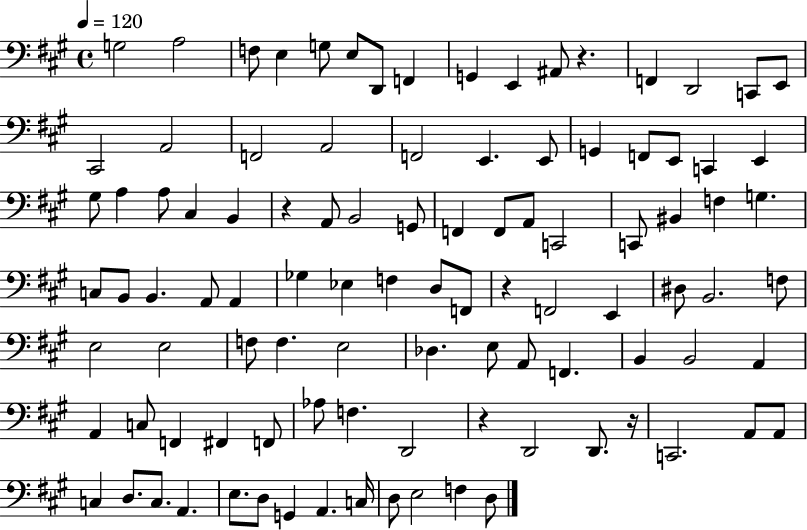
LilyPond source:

{
  \clef bass
  \time 4/4
  \defaultTimeSignature
  \key a \major
  \tempo 4 = 120
  g2 a2 | f8 e4 g8 e8 d,8 f,4 | g,4 e,4 ais,8 r4. | f,4 d,2 c,8 e,8 | \break cis,2 a,2 | f,2 a,2 | f,2 e,4. e,8 | g,4 f,8 e,8 c,4 e,4 | \break gis8 a4 a8 cis4 b,4 | r4 a,8 b,2 g,8 | f,4 f,8 a,8 c,2 | c,8 bis,4 f4 g4. | \break c8 b,8 b,4. a,8 a,4 | ges4 ees4 f4 d8 f,8 | r4 f,2 e,4 | dis8 b,2. f8 | \break e2 e2 | f8 f4. e2 | des4. e8 a,8 f,4. | b,4 b,2 a,4 | \break a,4 c8 f,4 fis,4 f,8 | aes8 f4. d,2 | r4 d,2 d,8. r16 | c,2. a,8 a,8 | \break c4 d8. c8. a,4. | e8. d8 g,4 a,4. c16 | d8 e2 f4 d8 | \bar "|."
}